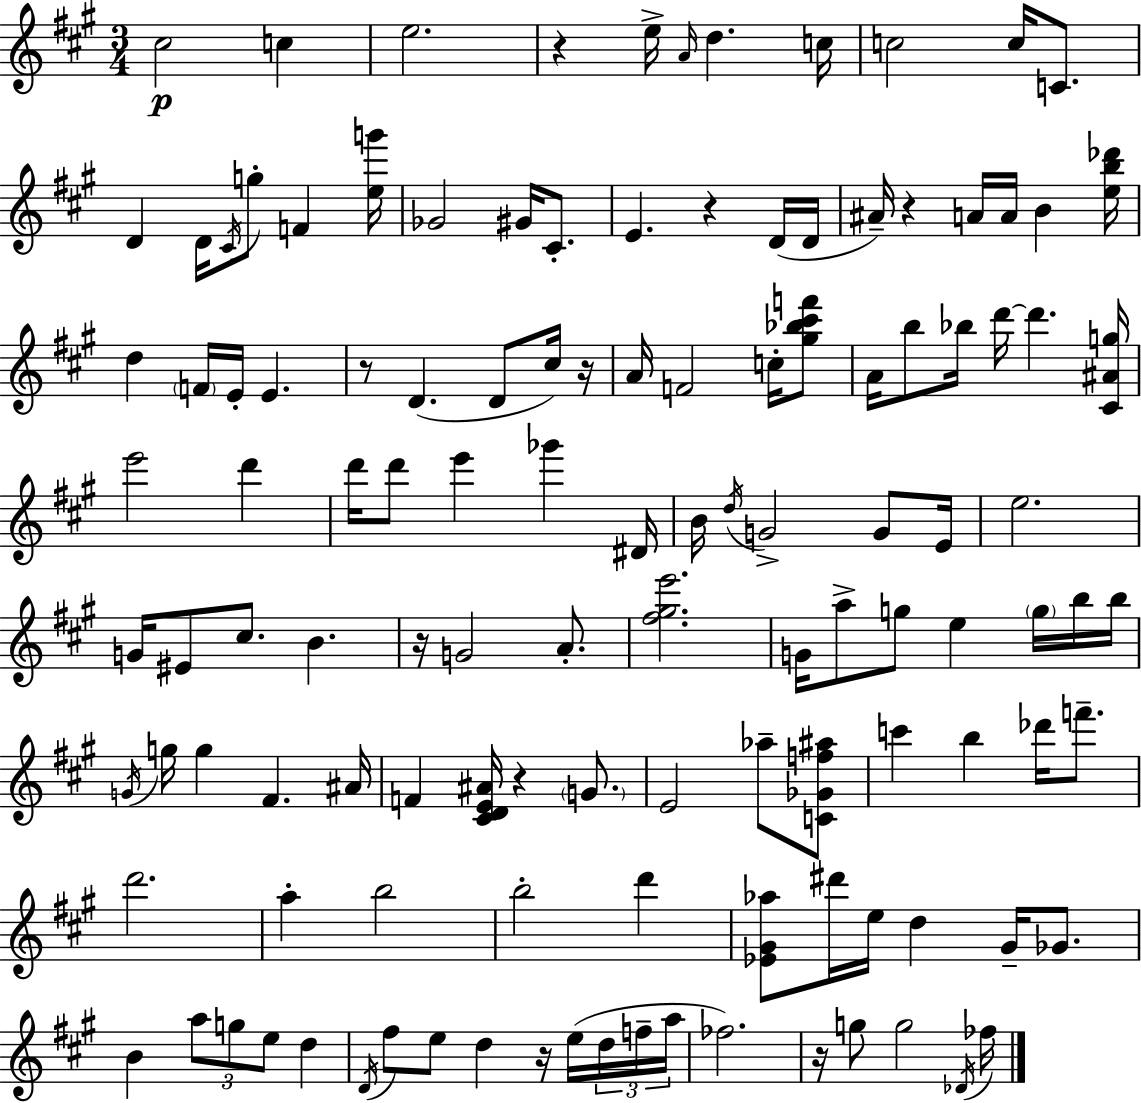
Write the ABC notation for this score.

X:1
T:
M:3/4
L:1/8
K:A
!p!c4 =c2 | e6 | z2 !accent!e/2 {A/2} d3 =c/2 | =c4 =c/2 =C3/2 |
D2 D/2 {/C/2} .=g =F2 [e=g']/2 | _G4 ^G/2 .C3/2 | E3 z2 (D/2 D/2 | !tenuto!^A/2) z2 =A/2 =A/2 B2 [eb_d']/2 |
d2 =F/2 .E/2 E3 | z (D3 D c/2) z/2 | A/2 =F4 .=c/2 [g_b^c'=f'] | A/2 b _b/2 d'/2- d'3 [C^A=g]/2 |
e'4 d'2 | d'/2 d' e'2 _g'2 ^D/2 | B/2 {/d/2} !accent!=G4 =G E/2 | e6 |
=G/2 ^E c3/2 B3 | z/2 =G4 .A3/2 | [fge']6 | =G/2 !accent!a =g e2 =g/2 b/2 b/2 |
{/=G/2} =g/2 =g2 F3 ^A/2 | =F2 [CDE^A]/2 z2 =G3/2 | E4 !tenuto!_a [=C_G=f^a] | =c'2 b2 _d'/2 !tenuto!=f'3/2 |
d'6 | .a2 b4 | .b4 d'2 | [_EG_a] ^d'/2 =e/2 =d2 !tenuto!G/2 _G3/2 |
B2 (3a =g e d2 | {/D/2} f e d2 z/2 (e/2 (3d/2 !tenuto!=f/2 a/2 | _f6) | z/2 =g =g4 {/_D/2} _f/2 |]